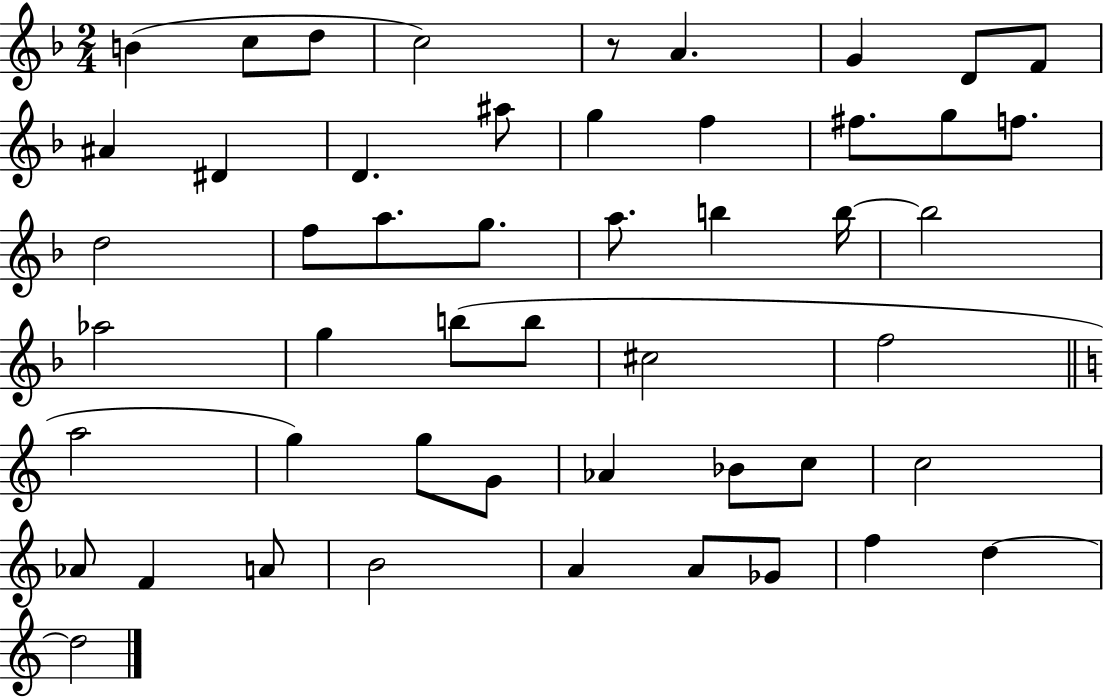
{
  \clef treble
  \numericTimeSignature
  \time 2/4
  \key f \major
  b'4( c''8 d''8 | c''2) | r8 a'4. | g'4 d'8 f'8 | \break ais'4 dis'4 | d'4. ais''8 | g''4 f''4 | fis''8. g''8 f''8. | \break d''2 | f''8 a''8. g''8. | a''8. b''4 b''16~ | b''2 | \break aes''2 | g''4 b''8( b''8 | cis''2 | f''2 | \break \bar "||" \break \key a \minor a''2 | g''4) g''8 g'8 | aes'4 bes'8 c''8 | c''2 | \break aes'8 f'4 a'8 | b'2 | a'4 a'8 ges'8 | f''4 d''4~ | \break d''2 | \bar "|."
}